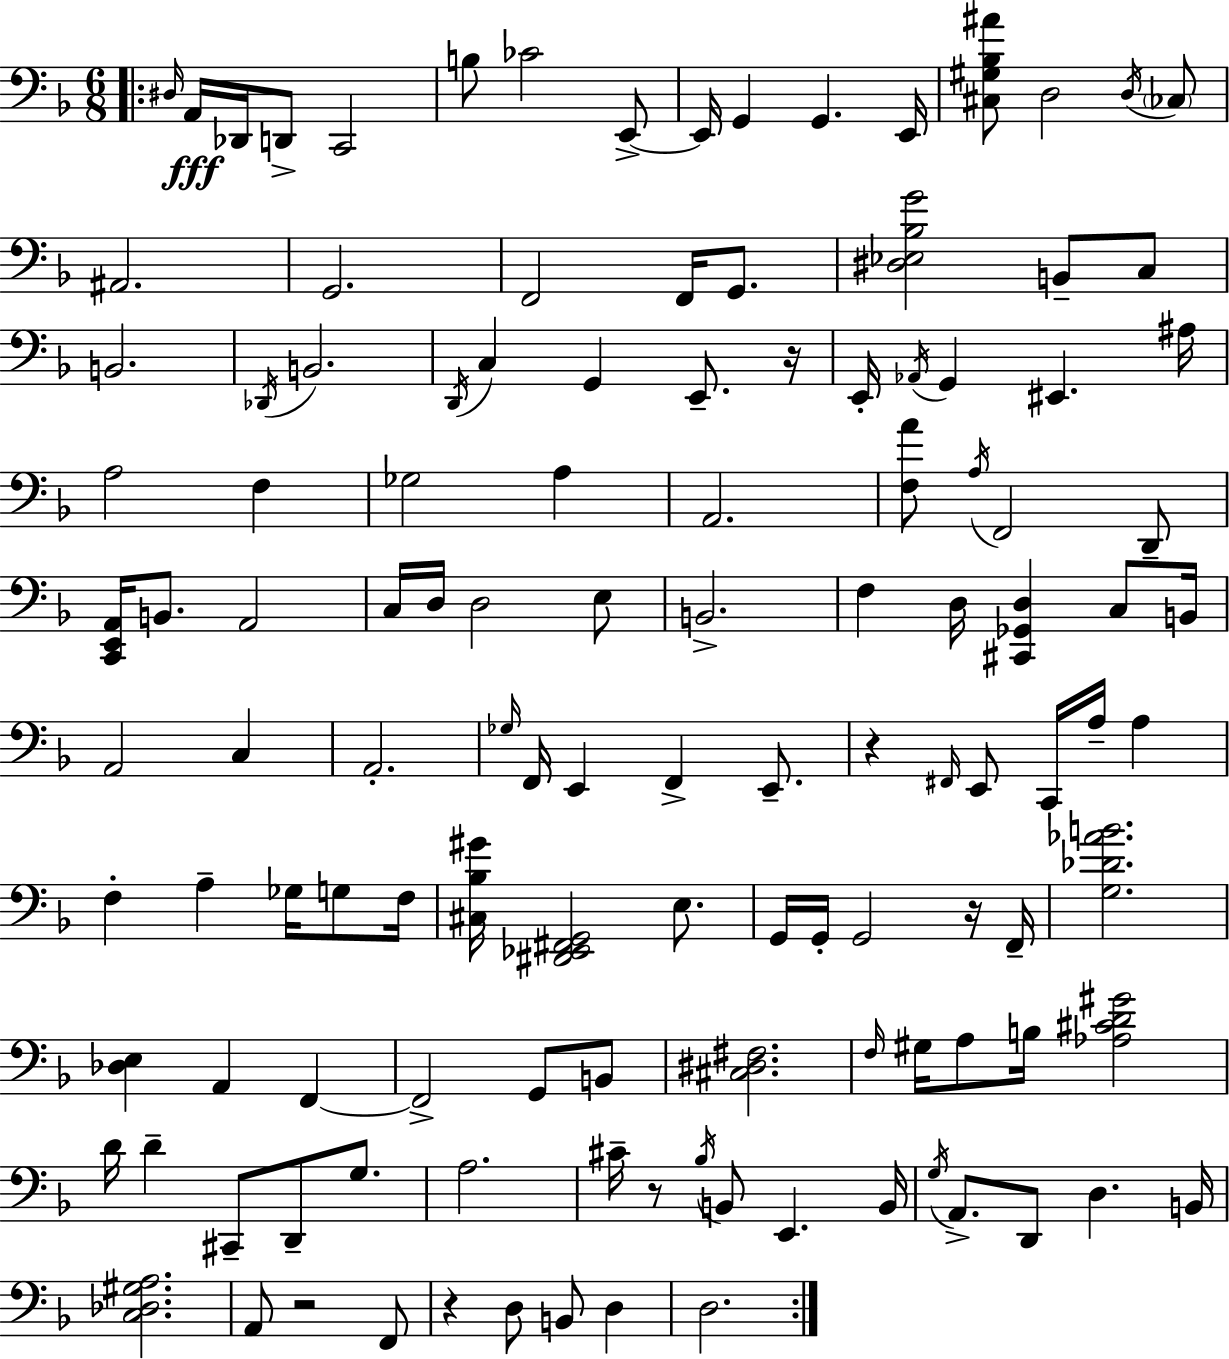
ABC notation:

X:1
T:
M:6/8
L:1/8
K:Dm clef=bass
|: {^D,/2} !fff!A,,/2 _D,,/2 !accent!=D,, C,,4 | =B, _C4 !accent!E,,- | E,,/2 G,,2 G,,3 E,,/2 | [^C,^G,B,^A] D,4 {/D,/2} _C, |
^A,,6 | G,,6 | F,,4 F,,/2 G,,3/2 | [^D,_E,B,G]4 !tenuto!=B,, C, |
=B,,6 | {/_D,,/2} =B,,6 | {/D,,/2} C,2 G,,2 !tenuto!E,,3/2 z/2 | .E,,/2 {/_A,,/2} G,,2 ^E,,3 ^A,/2 |
A,4 F,2 | _G,4 A,2 | A,,6 | [F,A] {/A,/2} F,,4 !tenuto!D,, |
[C,,E,,A,,]/2 =B,,3/2 A,,4 | C,/2 D,/2 D,4 E, | !accent!=B,,6 | F,2 D,/2 [^C,,_G,,D,]2 =C, =B,,/2 |
A,,4 C,2 | .A,,6 | {_G,/2} F,,/2 E,,2 !accent!F,,2 !tenuto!E,,3/2 | z2 {^F,,/2} E,, C,,/2 !tenuto!A,/2 A,2 |
.F,2 !tenuto!A,2 _G,/2 =G, F,/2 | [^C,B,^G]/2 [^D,,_E,,^F,,=G,,]4 =E,3/2 | G,,/2 .G,,/2 G,,4 z/2 !tenuto!F,,/2 | [G,_D_A=B]6 |
[_D,E,]2 A,,2 F,,2- | !accent!F,,4 G,, =B,, | [^C,^D,^F,]6 | {F,/2} ^G,/2 A, =B,/2 [_A,^CD^G]4 |
D/2 !tenuto!D2 !tenuto!^C,, !tenuto!D,, G,3/2 | A,6 | !tenuto!^C/2 z {/B,/2} =B,, E,,3 =B,,/2 | {/G,/2} !accent!A,,3/2 D,, D,3 =B,,/2 |
[C,_D,^G,A,]6 | A,, z4 F,, | z2 D, =B,, D,2 | D,6 :|